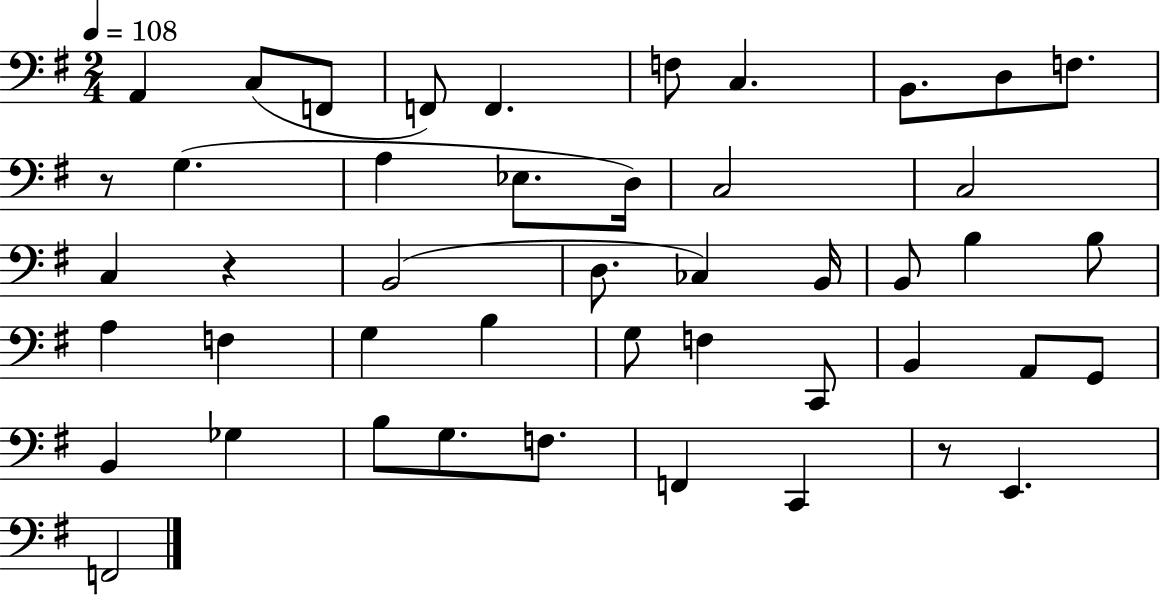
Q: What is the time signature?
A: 2/4